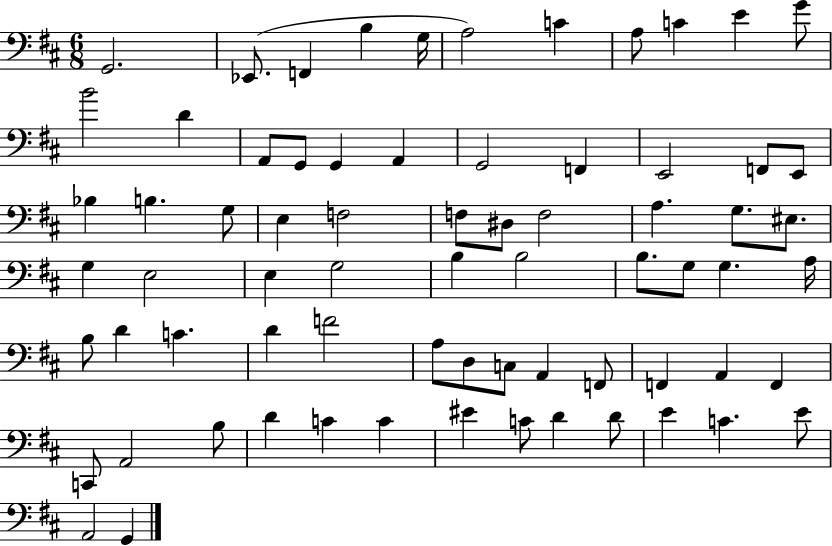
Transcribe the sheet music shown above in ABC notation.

X:1
T:
M:6/8
L:1/8
K:D clef=bass
G,,6 | (_E,,3/2 =F,,2 B,2 G,/2 | A,4) =C2 | A, =C2 E2 G |
B4 D2 | A,, G,, G,,2 A,,2 | G,,4 =F,,2 | E,,4 =F,, E,, |
_B,2 =B,3 G, | E,2 =F,4 | =F, ^D, =F,4 | A,3 G,3/2 ^E,3/2 |
G,2 E,4 | E,2 G,4 | B,2 B,4 | B,3/2 G, G,3 A,/2 |
B, D2 =C3 | D2 =F4 | A, D, =C, A,,2 =F,, | =F,,2 A,,2 =F,,2 |
=C,, A,,4 B, | D2 =C2 =C2 | ^E2 =C D2 D | E2 =C3 E |
A,,4 G,,2 |]